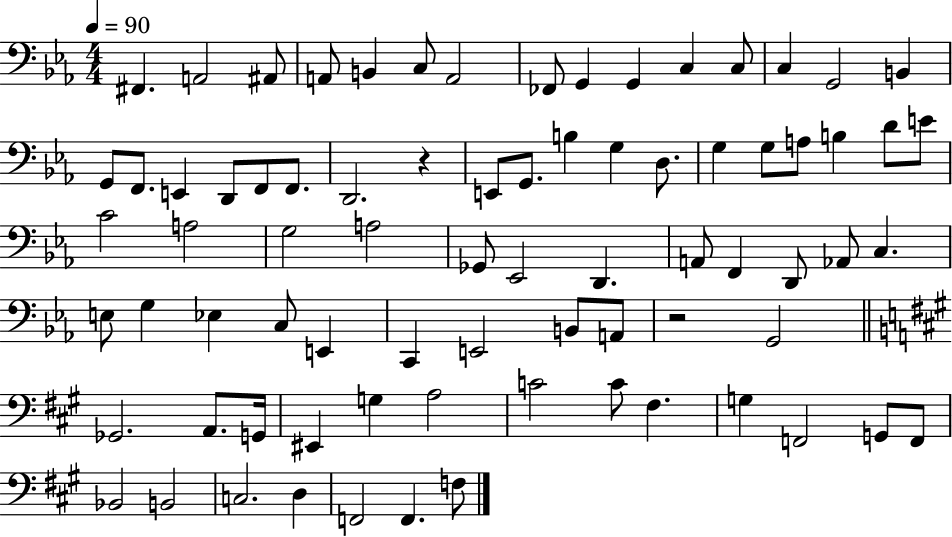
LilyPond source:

{
  \clef bass
  \numericTimeSignature
  \time 4/4
  \key ees \major
  \tempo 4 = 90
  fis,4. a,2 ais,8 | a,8 b,4 c8 a,2 | fes,8 g,4 g,4 c4 c8 | c4 g,2 b,4 | \break g,8 f,8. e,4 d,8 f,8 f,8. | d,2. r4 | e,8 g,8. b4 g4 d8. | g4 g8 a8 b4 d'8 e'8 | \break c'2 a2 | g2 a2 | ges,8 ees,2 d,4. | a,8 f,4 d,8 aes,8 c4. | \break e8 g4 ees4 c8 e,4 | c,4 e,2 b,8 a,8 | r2 g,2 | \bar "||" \break \key a \major ges,2. a,8. g,16 | eis,4 g4 a2 | c'2 c'8 fis4. | g4 f,2 g,8 f,8 | \break bes,2 b,2 | c2. d4 | f,2 f,4. f8 | \bar "|."
}